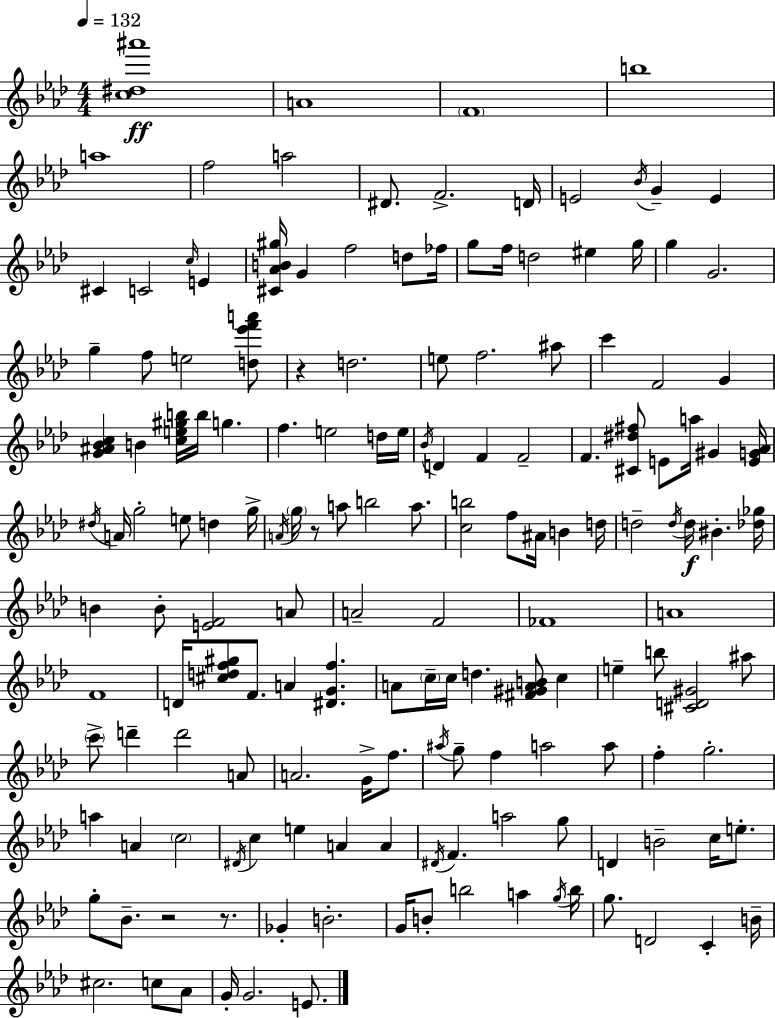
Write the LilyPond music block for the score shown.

{
  \clef treble
  \numericTimeSignature
  \time 4/4
  \key aes \major
  \tempo 4 = 132
  <c'' dis'' ais'''>1\ff | a'1 | \parenthesize f'1 | b''1 | \break a''1 | f''2 a''2 | dis'8. f'2.-> d'16 | e'2 \acciaccatura { bes'16 } g'4-- e'4 | \break cis'4 c'2 \grace { c''16 } e'4 | <cis' aes' b' gis''>16 g'4 f''2 d''8 fes''16 | g''8 f''16 d''2 eis''4 g''16 | g''4 g'2. | \break g''4-- f''8 e''2 <d'' ees''' f''' a'''>8 | r4 d''2. | e''8 f''2. ais''8 | c'''4 f'2 g'4 | \break <g' ais' bes' c''>4 b'4 <c'' e'' gis'' b''>16 b''16 g''4. | f''4. e''2 d''16 e''16 | \acciaccatura { bes'16 } d'4 f'4 f'2-- | f'4. <cis' dis'' fis''>8 e'8 a''16 gis'4 <e' g' aes'>16 | \break \acciaccatura { dis''16 } a'16 g''2-. e''8 d''4 g''16-> | \acciaccatura { a'16 } \parenthesize g''16 r8 a''8 b''2 a''8. | <c'' b''>2 f''8 ais'16 b'4 d''16 | d''2-- \acciaccatura { d''16 }\f d''16 bis'4.-. <des'' ges''>16 | \break b'4 b'8-. <e' f'>2 a'8 | a'2-- f'2 | fes'1 | a'1 | \break f'1 | d'16 <cis'' d'' f'' gis''>8 f'8. a'4 <dis' g' f''>4. | a'8 \parenthesize c''16-- c''16 d''4. <fis' gis' a' b'>8 c''4 | e''4-- b''8 <cis' d' gis'>2 ais''8 | \break \parenthesize c'''8-> d'''4-- d'''2 a'8 | a'2. g'16-> f''8. | \acciaccatura { ais''16 } g''8-- f''4 a''2 a''8 | f''4-. g''2.-. | \break a''4 a'4 \parenthesize c''2 | \acciaccatura { dis'16 } c''4 e''4 a'4 a'4 | \acciaccatura { dis'16 } f'4. a''2 g''8 | d'4 b'2-- c''16 e''8.-. | \break g''8-. bes'8.-- r2 r8. | ges'4-. b'2.-. | g'16 b'8-. b''2 a''4 \acciaccatura { g''16 } b''16 | g''8. d'2 c'4-. b'16-- | \break cis''2. c''8 aes'8 | g'16-. g'2. e'8. | \bar "|."
}